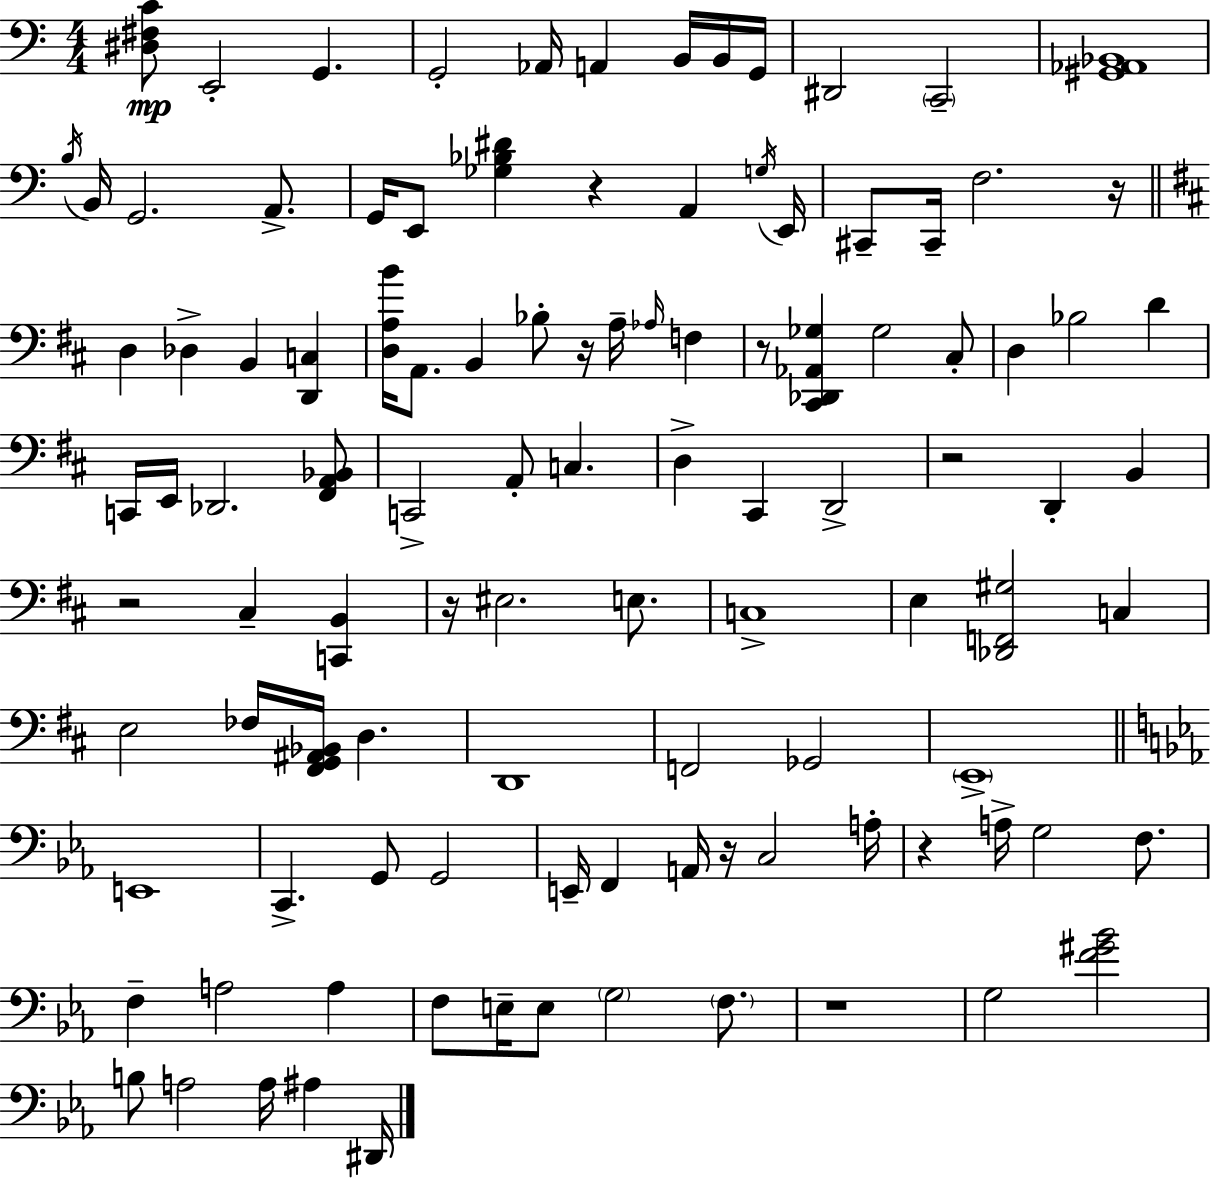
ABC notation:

X:1
T:
M:4/4
L:1/8
K:C clef=bass
!mp![^D,^F,C] .E,,4 G,,3 | .G,,4 _A,,/2 =A,,2 B,,/2 B,,/2 G,,/2 | ^D,,4 !tenuto!C,,4 | [^G,,_A,,_B,,]8 |
{/B,/2} B,,/2 G,,6 !accent!A,,3/2 | G,,/2 E,, [_G,_B,^D]2 z2 A,,2 {/=G,/2} E,,/2 | !tenuto!^C,, !tenuto!^C,,/2 F,6 z/2 ||
K:Bm clef=bass
D,2 !accent!_D,2 B,,2 [=D,,=C,]2 | [D,A,B]/2 A,,3/2 B,,2 ._B, z/2 !tenuto!A,/2 {_A,/2} =F,2 | z [C,,_D,,_A,,_G,]2 _G,4 .C, | D,2 _B,4 D2 |
=C,,/2 E,,/2 _D,,6 [F,,A,,_B,,] | !accent!=C,,4 .A,, =C,3 | !accent!D,2 C,,2 !accent!D,,4 | z4 .D,,2 B,,2 |
z4 !tenuto!C,2 [=C,,B,,]2 | z/2 ^E,6 =E,3/2 | !accent!=C,8 | E,2 [_D,,=F,,^G,]4 =C,2 |
E,4 _F,/2 [^F,,G,,^A,,_B,,]/2 D,3 | D,,8 | =F,,4 _G,,4 | !accent!E,,8 ||
K:Eb clef=bass
=E,,8 | !accent!C,,3 G,, G,,4 | !tenuto!=E,,/2 F,,2 =A,,/2 z/2 C,4 .=A,/2 | z2 !accent!=A,/2 G,4 F,3/2 |
!tenuto!F,2 =A,4 =A,2 | F, !tenuto!=E,/2 =E, G,4 F,3/2 | z8 | G,4 [F^GB]4 |
=B, =A,4 =A,/2 ^A,2 ^D,,/2 |]